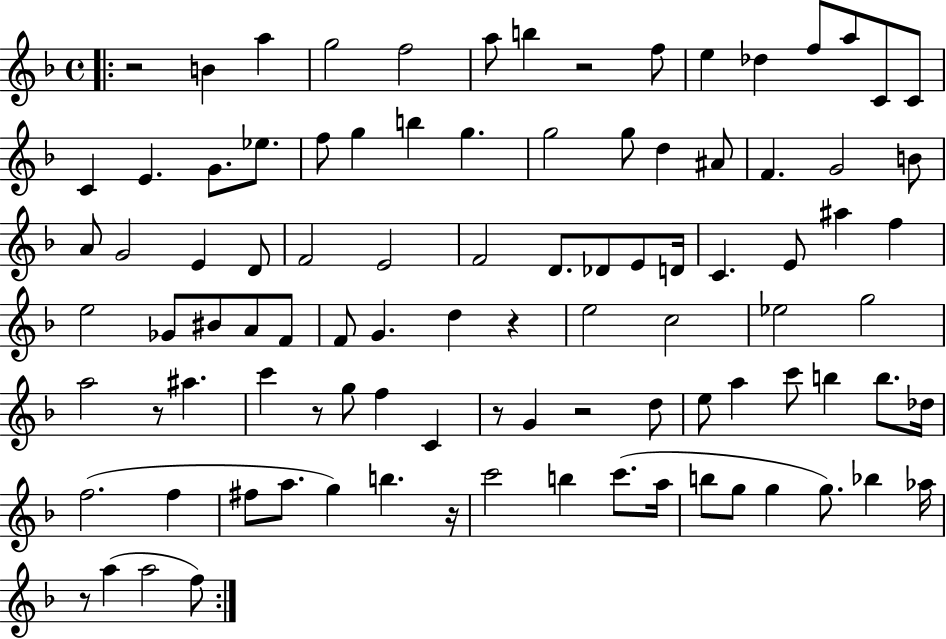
R/h B4/q A5/q G5/h F5/h A5/e B5/q R/h F5/e E5/q Db5/q F5/e A5/e C4/e C4/e C4/q E4/q. G4/e. Eb5/e. F5/e G5/q B5/q G5/q. G5/h G5/e D5/q A#4/e F4/q. G4/h B4/e A4/e G4/h E4/q D4/e F4/h E4/h F4/h D4/e. Db4/e E4/e D4/s C4/q. E4/e A#5/q F5/q E5/h Gb4/e B#4/e A4/e F4/e F4/e G4/q. D5/q R/q E5/h C5/h Eb5/h G5/h A5/h R/e A#5/q. C6/q R/e G5/e F5/q C4/q R/e G4/q R/h D5/e E5/e A5/q C6/e B5/q B5/e. Db5/s F5/h. F5/q F#5/e A5/e. G5/q B5/q. R/s C6/h B5/q C6/e. A5/s B5/e G5/e G5/q G5/e. Bb5/q Ab5/s R/e A5/q A5/h F5/e